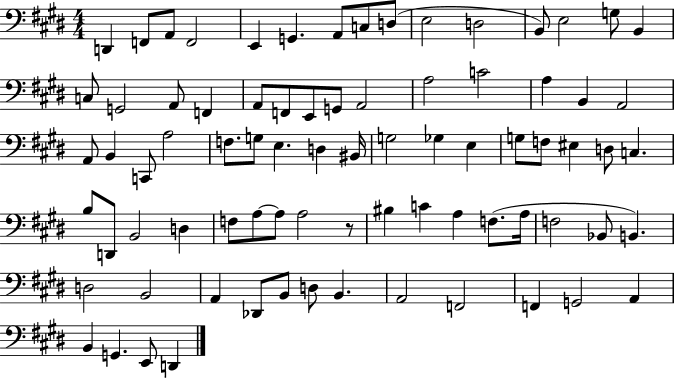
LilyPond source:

{
  \clef bass
  \numericTimeSignature
  \time 4/4
  \key e \major
  d,4 f,8 a,8 f,2 | e,4 g,4. a,8 c8 d8( | e2 d2 | b,8) e2 g8 b,4 | \break c8 g,2 a,8 f,4 | a,8 f,8 e,8 g,8 a,2 | a2 c'2 | a4 b,4 a,2 | \break a,8 b,4 c,8 a2 | f8. g8 e4. d4 bis,16 | g2 ges4 e4 | g8 f8 eis4 d8 c4. | \break b8 d,8 b,2 d4 | f8 a8~ a8 a2 r8 | bis4 c'4 a4 f8.( a16 | f2 bes,8 b,4.) | \break d2 b,2 | a,4 des,8 b,8 d8 b,4. | a,2 f,2 | f,4 g,2 a,4 | \break b,4 g,4. e,8 d,4 | \bar "|."
}